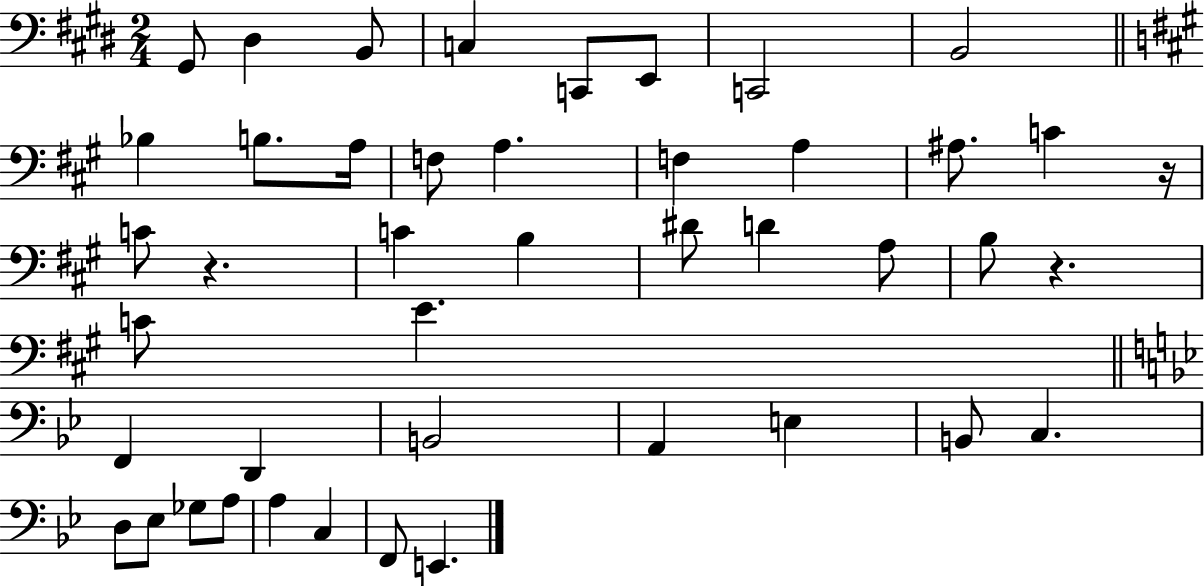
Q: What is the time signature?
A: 2/4